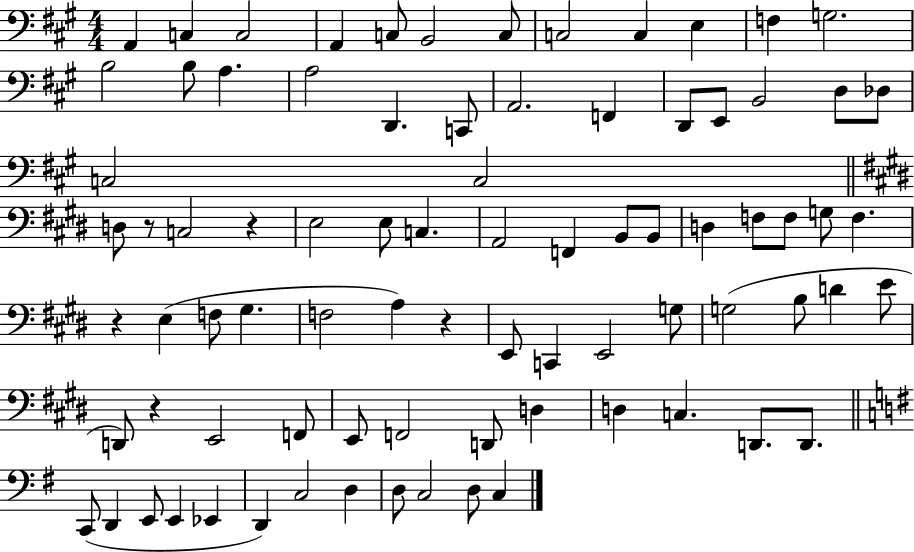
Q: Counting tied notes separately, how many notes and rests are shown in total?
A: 82